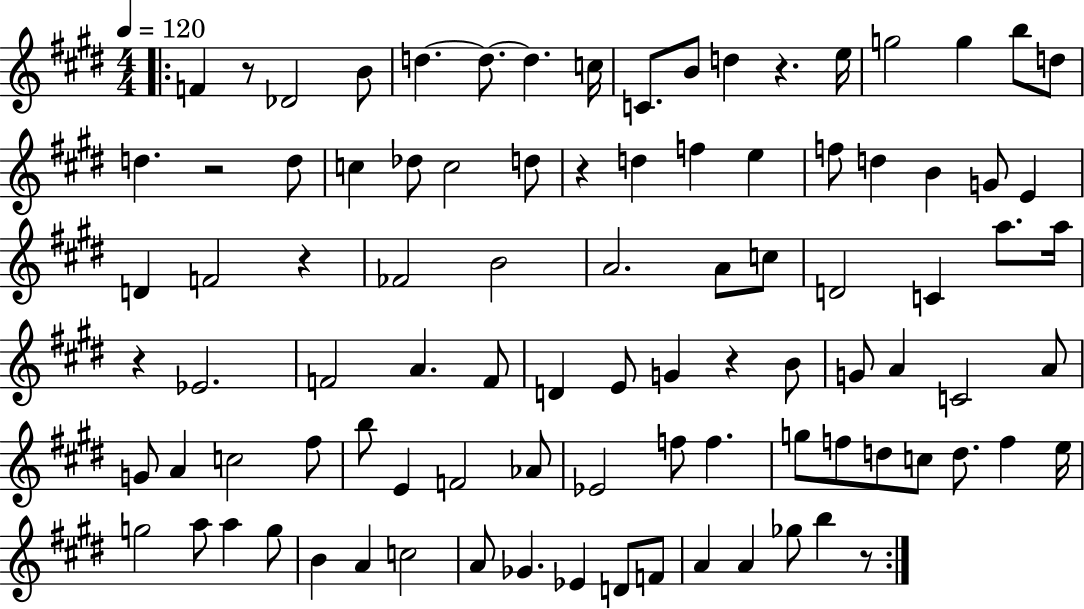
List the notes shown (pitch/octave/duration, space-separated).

F4/q R/e Db4/h B4/e D5/q. D5/e. D5/q. C5/s C4/e. B4/e D5/q R/q. E5/s G5/h G5/q B5/e D5/e D5/q. R/h D5/e C5/q Db5/e C5/h D5/e R/q D5/q F5/q E5/q F5/e D5/q B4/q G4/e E4/q D4/q F4/h R/q Fb4/h B4/h A4/h. A4/e C5/e D4/h C4/q A5/e. A5/s R/q Eb4/h. F4/h A4/q. F4/e D4/q E4/e G4/q R/q B4/e G4/e A4/q C4/h A4/e G4/e A4/q C5/h F#5/e B5/e E4/q F4/h Ab4/e Eb4/h F5/e F5/q. G5/e F5/e D5/e C5/e D5/e. F5/q E5/s G5/h A5/e A5/q G5/e B4/q A4/q C5/h A4/e Gb4/q. Eb4/q D4/e F4/e A4/q A4/q Gb5/e B5/q R/e